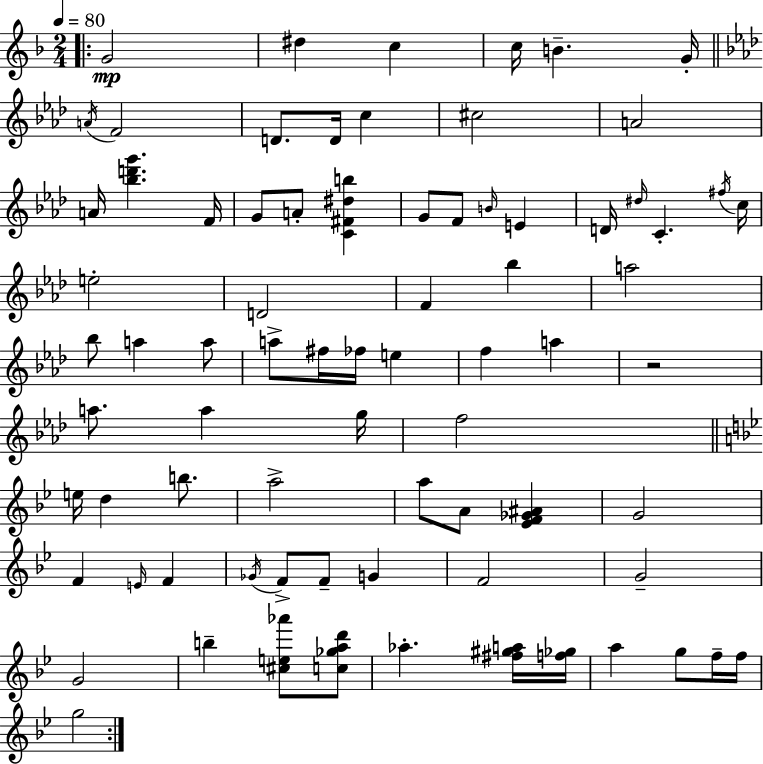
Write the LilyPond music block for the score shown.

{
  \clef treble
  \numericTimeSignature
  \time 2/4
  \key d \minor
  \tempo 4 = 80
  \repeat volta 2 { \bar ".|:" g'2\mp | dis''4 c''4 | c''16 b'4.-- g'16-. | \bar "||" \break \key f \minor \acciaccatura { a'16 } f'2 | d'8. d'16 c''4 | cis''2 | a'2 | \break a'16 <bes'' d''' g'''>4. f'16 | g'8 a'8-. <c' fis' dis'' b''>4 | g'8 f'8 \grace { b'16 } e'4 | d'16 \grace { dis''16 } c'4.-. \acciaccatura { fis''16 } c''16 | \break e''2-. | d'2 | f'4 bes''4 | a''2 | \break bes''8 a''4 a''8 | a''8-> fis''16 fes''16 e''4 | f''4 a''4 | r2 | \break a''8. a''4 g''16 | f''2 | \bar "||" \break \key g \minor e''16 d''4 b''8. | a''2-> | a''8 a'8 <ees' f' ges' ais'>4 | g'2 | \break f'4 \grace { e'16 } f'4 | \acciaccatura { ges'16 } f'8-> f'8-- g'4 | f'2 | g'2-- | \break g'2 | b''4-- <cis'' e'' aes'''>8 <c'' ges'' a'' d'''>8 | aes''4.-. <fis'' gis'' a''>16 <f'' ges''>16 | a''4 g''8 f''16-- f''16 | \break g''2 | }
}